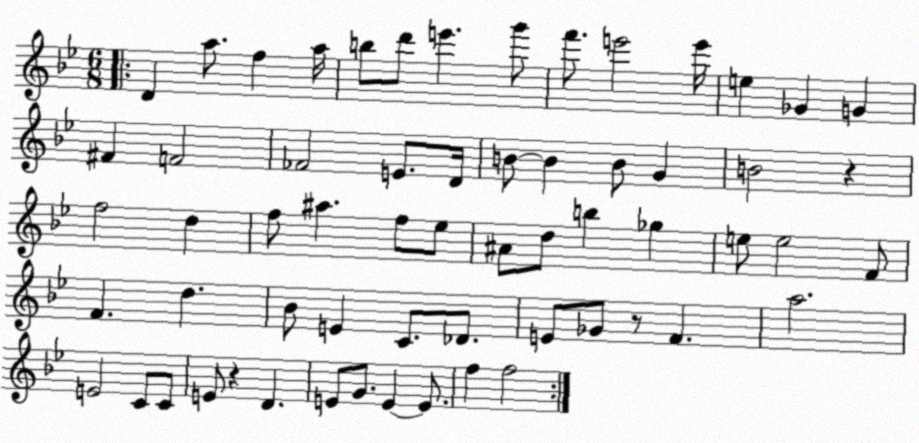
X:1
T:
M:6/8
L:1/8
K:Bb
|: D2 a3/2 f2 a/2 | =b d' =e'3 g' | f'3/2 =e'4 =e'/2 | =e2 _G2 =G2 |
^F2 =F4 | _F4 =E3/2 D/2 | =B- =B2 =B G2 | =B4 z2 |
f4 d2 | f ^a3 f e | ^A d =b2 _g2 | =e =e4 F |
F3 d3 | B =E2 C3/2 _D3/2 | =E _G z F3 | a6 |
=E4 C C | =E z2 D3 | =E G3/2 =E2- =E3/2 | f2 f4 :|